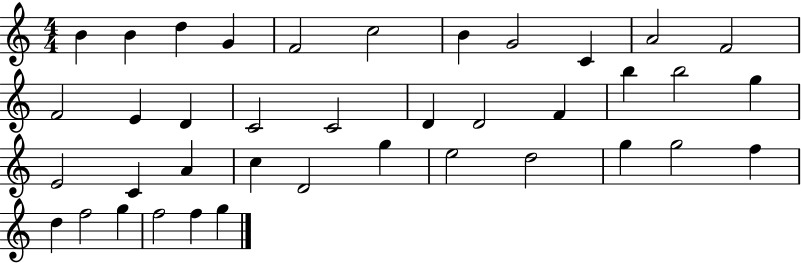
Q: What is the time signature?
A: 4/4